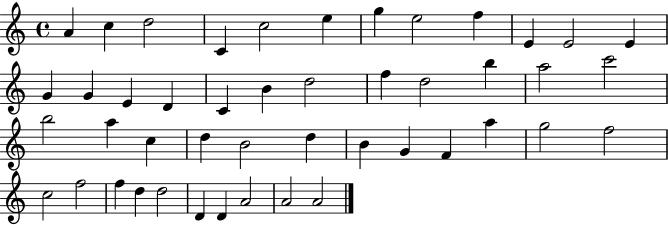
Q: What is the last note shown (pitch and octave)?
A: A4